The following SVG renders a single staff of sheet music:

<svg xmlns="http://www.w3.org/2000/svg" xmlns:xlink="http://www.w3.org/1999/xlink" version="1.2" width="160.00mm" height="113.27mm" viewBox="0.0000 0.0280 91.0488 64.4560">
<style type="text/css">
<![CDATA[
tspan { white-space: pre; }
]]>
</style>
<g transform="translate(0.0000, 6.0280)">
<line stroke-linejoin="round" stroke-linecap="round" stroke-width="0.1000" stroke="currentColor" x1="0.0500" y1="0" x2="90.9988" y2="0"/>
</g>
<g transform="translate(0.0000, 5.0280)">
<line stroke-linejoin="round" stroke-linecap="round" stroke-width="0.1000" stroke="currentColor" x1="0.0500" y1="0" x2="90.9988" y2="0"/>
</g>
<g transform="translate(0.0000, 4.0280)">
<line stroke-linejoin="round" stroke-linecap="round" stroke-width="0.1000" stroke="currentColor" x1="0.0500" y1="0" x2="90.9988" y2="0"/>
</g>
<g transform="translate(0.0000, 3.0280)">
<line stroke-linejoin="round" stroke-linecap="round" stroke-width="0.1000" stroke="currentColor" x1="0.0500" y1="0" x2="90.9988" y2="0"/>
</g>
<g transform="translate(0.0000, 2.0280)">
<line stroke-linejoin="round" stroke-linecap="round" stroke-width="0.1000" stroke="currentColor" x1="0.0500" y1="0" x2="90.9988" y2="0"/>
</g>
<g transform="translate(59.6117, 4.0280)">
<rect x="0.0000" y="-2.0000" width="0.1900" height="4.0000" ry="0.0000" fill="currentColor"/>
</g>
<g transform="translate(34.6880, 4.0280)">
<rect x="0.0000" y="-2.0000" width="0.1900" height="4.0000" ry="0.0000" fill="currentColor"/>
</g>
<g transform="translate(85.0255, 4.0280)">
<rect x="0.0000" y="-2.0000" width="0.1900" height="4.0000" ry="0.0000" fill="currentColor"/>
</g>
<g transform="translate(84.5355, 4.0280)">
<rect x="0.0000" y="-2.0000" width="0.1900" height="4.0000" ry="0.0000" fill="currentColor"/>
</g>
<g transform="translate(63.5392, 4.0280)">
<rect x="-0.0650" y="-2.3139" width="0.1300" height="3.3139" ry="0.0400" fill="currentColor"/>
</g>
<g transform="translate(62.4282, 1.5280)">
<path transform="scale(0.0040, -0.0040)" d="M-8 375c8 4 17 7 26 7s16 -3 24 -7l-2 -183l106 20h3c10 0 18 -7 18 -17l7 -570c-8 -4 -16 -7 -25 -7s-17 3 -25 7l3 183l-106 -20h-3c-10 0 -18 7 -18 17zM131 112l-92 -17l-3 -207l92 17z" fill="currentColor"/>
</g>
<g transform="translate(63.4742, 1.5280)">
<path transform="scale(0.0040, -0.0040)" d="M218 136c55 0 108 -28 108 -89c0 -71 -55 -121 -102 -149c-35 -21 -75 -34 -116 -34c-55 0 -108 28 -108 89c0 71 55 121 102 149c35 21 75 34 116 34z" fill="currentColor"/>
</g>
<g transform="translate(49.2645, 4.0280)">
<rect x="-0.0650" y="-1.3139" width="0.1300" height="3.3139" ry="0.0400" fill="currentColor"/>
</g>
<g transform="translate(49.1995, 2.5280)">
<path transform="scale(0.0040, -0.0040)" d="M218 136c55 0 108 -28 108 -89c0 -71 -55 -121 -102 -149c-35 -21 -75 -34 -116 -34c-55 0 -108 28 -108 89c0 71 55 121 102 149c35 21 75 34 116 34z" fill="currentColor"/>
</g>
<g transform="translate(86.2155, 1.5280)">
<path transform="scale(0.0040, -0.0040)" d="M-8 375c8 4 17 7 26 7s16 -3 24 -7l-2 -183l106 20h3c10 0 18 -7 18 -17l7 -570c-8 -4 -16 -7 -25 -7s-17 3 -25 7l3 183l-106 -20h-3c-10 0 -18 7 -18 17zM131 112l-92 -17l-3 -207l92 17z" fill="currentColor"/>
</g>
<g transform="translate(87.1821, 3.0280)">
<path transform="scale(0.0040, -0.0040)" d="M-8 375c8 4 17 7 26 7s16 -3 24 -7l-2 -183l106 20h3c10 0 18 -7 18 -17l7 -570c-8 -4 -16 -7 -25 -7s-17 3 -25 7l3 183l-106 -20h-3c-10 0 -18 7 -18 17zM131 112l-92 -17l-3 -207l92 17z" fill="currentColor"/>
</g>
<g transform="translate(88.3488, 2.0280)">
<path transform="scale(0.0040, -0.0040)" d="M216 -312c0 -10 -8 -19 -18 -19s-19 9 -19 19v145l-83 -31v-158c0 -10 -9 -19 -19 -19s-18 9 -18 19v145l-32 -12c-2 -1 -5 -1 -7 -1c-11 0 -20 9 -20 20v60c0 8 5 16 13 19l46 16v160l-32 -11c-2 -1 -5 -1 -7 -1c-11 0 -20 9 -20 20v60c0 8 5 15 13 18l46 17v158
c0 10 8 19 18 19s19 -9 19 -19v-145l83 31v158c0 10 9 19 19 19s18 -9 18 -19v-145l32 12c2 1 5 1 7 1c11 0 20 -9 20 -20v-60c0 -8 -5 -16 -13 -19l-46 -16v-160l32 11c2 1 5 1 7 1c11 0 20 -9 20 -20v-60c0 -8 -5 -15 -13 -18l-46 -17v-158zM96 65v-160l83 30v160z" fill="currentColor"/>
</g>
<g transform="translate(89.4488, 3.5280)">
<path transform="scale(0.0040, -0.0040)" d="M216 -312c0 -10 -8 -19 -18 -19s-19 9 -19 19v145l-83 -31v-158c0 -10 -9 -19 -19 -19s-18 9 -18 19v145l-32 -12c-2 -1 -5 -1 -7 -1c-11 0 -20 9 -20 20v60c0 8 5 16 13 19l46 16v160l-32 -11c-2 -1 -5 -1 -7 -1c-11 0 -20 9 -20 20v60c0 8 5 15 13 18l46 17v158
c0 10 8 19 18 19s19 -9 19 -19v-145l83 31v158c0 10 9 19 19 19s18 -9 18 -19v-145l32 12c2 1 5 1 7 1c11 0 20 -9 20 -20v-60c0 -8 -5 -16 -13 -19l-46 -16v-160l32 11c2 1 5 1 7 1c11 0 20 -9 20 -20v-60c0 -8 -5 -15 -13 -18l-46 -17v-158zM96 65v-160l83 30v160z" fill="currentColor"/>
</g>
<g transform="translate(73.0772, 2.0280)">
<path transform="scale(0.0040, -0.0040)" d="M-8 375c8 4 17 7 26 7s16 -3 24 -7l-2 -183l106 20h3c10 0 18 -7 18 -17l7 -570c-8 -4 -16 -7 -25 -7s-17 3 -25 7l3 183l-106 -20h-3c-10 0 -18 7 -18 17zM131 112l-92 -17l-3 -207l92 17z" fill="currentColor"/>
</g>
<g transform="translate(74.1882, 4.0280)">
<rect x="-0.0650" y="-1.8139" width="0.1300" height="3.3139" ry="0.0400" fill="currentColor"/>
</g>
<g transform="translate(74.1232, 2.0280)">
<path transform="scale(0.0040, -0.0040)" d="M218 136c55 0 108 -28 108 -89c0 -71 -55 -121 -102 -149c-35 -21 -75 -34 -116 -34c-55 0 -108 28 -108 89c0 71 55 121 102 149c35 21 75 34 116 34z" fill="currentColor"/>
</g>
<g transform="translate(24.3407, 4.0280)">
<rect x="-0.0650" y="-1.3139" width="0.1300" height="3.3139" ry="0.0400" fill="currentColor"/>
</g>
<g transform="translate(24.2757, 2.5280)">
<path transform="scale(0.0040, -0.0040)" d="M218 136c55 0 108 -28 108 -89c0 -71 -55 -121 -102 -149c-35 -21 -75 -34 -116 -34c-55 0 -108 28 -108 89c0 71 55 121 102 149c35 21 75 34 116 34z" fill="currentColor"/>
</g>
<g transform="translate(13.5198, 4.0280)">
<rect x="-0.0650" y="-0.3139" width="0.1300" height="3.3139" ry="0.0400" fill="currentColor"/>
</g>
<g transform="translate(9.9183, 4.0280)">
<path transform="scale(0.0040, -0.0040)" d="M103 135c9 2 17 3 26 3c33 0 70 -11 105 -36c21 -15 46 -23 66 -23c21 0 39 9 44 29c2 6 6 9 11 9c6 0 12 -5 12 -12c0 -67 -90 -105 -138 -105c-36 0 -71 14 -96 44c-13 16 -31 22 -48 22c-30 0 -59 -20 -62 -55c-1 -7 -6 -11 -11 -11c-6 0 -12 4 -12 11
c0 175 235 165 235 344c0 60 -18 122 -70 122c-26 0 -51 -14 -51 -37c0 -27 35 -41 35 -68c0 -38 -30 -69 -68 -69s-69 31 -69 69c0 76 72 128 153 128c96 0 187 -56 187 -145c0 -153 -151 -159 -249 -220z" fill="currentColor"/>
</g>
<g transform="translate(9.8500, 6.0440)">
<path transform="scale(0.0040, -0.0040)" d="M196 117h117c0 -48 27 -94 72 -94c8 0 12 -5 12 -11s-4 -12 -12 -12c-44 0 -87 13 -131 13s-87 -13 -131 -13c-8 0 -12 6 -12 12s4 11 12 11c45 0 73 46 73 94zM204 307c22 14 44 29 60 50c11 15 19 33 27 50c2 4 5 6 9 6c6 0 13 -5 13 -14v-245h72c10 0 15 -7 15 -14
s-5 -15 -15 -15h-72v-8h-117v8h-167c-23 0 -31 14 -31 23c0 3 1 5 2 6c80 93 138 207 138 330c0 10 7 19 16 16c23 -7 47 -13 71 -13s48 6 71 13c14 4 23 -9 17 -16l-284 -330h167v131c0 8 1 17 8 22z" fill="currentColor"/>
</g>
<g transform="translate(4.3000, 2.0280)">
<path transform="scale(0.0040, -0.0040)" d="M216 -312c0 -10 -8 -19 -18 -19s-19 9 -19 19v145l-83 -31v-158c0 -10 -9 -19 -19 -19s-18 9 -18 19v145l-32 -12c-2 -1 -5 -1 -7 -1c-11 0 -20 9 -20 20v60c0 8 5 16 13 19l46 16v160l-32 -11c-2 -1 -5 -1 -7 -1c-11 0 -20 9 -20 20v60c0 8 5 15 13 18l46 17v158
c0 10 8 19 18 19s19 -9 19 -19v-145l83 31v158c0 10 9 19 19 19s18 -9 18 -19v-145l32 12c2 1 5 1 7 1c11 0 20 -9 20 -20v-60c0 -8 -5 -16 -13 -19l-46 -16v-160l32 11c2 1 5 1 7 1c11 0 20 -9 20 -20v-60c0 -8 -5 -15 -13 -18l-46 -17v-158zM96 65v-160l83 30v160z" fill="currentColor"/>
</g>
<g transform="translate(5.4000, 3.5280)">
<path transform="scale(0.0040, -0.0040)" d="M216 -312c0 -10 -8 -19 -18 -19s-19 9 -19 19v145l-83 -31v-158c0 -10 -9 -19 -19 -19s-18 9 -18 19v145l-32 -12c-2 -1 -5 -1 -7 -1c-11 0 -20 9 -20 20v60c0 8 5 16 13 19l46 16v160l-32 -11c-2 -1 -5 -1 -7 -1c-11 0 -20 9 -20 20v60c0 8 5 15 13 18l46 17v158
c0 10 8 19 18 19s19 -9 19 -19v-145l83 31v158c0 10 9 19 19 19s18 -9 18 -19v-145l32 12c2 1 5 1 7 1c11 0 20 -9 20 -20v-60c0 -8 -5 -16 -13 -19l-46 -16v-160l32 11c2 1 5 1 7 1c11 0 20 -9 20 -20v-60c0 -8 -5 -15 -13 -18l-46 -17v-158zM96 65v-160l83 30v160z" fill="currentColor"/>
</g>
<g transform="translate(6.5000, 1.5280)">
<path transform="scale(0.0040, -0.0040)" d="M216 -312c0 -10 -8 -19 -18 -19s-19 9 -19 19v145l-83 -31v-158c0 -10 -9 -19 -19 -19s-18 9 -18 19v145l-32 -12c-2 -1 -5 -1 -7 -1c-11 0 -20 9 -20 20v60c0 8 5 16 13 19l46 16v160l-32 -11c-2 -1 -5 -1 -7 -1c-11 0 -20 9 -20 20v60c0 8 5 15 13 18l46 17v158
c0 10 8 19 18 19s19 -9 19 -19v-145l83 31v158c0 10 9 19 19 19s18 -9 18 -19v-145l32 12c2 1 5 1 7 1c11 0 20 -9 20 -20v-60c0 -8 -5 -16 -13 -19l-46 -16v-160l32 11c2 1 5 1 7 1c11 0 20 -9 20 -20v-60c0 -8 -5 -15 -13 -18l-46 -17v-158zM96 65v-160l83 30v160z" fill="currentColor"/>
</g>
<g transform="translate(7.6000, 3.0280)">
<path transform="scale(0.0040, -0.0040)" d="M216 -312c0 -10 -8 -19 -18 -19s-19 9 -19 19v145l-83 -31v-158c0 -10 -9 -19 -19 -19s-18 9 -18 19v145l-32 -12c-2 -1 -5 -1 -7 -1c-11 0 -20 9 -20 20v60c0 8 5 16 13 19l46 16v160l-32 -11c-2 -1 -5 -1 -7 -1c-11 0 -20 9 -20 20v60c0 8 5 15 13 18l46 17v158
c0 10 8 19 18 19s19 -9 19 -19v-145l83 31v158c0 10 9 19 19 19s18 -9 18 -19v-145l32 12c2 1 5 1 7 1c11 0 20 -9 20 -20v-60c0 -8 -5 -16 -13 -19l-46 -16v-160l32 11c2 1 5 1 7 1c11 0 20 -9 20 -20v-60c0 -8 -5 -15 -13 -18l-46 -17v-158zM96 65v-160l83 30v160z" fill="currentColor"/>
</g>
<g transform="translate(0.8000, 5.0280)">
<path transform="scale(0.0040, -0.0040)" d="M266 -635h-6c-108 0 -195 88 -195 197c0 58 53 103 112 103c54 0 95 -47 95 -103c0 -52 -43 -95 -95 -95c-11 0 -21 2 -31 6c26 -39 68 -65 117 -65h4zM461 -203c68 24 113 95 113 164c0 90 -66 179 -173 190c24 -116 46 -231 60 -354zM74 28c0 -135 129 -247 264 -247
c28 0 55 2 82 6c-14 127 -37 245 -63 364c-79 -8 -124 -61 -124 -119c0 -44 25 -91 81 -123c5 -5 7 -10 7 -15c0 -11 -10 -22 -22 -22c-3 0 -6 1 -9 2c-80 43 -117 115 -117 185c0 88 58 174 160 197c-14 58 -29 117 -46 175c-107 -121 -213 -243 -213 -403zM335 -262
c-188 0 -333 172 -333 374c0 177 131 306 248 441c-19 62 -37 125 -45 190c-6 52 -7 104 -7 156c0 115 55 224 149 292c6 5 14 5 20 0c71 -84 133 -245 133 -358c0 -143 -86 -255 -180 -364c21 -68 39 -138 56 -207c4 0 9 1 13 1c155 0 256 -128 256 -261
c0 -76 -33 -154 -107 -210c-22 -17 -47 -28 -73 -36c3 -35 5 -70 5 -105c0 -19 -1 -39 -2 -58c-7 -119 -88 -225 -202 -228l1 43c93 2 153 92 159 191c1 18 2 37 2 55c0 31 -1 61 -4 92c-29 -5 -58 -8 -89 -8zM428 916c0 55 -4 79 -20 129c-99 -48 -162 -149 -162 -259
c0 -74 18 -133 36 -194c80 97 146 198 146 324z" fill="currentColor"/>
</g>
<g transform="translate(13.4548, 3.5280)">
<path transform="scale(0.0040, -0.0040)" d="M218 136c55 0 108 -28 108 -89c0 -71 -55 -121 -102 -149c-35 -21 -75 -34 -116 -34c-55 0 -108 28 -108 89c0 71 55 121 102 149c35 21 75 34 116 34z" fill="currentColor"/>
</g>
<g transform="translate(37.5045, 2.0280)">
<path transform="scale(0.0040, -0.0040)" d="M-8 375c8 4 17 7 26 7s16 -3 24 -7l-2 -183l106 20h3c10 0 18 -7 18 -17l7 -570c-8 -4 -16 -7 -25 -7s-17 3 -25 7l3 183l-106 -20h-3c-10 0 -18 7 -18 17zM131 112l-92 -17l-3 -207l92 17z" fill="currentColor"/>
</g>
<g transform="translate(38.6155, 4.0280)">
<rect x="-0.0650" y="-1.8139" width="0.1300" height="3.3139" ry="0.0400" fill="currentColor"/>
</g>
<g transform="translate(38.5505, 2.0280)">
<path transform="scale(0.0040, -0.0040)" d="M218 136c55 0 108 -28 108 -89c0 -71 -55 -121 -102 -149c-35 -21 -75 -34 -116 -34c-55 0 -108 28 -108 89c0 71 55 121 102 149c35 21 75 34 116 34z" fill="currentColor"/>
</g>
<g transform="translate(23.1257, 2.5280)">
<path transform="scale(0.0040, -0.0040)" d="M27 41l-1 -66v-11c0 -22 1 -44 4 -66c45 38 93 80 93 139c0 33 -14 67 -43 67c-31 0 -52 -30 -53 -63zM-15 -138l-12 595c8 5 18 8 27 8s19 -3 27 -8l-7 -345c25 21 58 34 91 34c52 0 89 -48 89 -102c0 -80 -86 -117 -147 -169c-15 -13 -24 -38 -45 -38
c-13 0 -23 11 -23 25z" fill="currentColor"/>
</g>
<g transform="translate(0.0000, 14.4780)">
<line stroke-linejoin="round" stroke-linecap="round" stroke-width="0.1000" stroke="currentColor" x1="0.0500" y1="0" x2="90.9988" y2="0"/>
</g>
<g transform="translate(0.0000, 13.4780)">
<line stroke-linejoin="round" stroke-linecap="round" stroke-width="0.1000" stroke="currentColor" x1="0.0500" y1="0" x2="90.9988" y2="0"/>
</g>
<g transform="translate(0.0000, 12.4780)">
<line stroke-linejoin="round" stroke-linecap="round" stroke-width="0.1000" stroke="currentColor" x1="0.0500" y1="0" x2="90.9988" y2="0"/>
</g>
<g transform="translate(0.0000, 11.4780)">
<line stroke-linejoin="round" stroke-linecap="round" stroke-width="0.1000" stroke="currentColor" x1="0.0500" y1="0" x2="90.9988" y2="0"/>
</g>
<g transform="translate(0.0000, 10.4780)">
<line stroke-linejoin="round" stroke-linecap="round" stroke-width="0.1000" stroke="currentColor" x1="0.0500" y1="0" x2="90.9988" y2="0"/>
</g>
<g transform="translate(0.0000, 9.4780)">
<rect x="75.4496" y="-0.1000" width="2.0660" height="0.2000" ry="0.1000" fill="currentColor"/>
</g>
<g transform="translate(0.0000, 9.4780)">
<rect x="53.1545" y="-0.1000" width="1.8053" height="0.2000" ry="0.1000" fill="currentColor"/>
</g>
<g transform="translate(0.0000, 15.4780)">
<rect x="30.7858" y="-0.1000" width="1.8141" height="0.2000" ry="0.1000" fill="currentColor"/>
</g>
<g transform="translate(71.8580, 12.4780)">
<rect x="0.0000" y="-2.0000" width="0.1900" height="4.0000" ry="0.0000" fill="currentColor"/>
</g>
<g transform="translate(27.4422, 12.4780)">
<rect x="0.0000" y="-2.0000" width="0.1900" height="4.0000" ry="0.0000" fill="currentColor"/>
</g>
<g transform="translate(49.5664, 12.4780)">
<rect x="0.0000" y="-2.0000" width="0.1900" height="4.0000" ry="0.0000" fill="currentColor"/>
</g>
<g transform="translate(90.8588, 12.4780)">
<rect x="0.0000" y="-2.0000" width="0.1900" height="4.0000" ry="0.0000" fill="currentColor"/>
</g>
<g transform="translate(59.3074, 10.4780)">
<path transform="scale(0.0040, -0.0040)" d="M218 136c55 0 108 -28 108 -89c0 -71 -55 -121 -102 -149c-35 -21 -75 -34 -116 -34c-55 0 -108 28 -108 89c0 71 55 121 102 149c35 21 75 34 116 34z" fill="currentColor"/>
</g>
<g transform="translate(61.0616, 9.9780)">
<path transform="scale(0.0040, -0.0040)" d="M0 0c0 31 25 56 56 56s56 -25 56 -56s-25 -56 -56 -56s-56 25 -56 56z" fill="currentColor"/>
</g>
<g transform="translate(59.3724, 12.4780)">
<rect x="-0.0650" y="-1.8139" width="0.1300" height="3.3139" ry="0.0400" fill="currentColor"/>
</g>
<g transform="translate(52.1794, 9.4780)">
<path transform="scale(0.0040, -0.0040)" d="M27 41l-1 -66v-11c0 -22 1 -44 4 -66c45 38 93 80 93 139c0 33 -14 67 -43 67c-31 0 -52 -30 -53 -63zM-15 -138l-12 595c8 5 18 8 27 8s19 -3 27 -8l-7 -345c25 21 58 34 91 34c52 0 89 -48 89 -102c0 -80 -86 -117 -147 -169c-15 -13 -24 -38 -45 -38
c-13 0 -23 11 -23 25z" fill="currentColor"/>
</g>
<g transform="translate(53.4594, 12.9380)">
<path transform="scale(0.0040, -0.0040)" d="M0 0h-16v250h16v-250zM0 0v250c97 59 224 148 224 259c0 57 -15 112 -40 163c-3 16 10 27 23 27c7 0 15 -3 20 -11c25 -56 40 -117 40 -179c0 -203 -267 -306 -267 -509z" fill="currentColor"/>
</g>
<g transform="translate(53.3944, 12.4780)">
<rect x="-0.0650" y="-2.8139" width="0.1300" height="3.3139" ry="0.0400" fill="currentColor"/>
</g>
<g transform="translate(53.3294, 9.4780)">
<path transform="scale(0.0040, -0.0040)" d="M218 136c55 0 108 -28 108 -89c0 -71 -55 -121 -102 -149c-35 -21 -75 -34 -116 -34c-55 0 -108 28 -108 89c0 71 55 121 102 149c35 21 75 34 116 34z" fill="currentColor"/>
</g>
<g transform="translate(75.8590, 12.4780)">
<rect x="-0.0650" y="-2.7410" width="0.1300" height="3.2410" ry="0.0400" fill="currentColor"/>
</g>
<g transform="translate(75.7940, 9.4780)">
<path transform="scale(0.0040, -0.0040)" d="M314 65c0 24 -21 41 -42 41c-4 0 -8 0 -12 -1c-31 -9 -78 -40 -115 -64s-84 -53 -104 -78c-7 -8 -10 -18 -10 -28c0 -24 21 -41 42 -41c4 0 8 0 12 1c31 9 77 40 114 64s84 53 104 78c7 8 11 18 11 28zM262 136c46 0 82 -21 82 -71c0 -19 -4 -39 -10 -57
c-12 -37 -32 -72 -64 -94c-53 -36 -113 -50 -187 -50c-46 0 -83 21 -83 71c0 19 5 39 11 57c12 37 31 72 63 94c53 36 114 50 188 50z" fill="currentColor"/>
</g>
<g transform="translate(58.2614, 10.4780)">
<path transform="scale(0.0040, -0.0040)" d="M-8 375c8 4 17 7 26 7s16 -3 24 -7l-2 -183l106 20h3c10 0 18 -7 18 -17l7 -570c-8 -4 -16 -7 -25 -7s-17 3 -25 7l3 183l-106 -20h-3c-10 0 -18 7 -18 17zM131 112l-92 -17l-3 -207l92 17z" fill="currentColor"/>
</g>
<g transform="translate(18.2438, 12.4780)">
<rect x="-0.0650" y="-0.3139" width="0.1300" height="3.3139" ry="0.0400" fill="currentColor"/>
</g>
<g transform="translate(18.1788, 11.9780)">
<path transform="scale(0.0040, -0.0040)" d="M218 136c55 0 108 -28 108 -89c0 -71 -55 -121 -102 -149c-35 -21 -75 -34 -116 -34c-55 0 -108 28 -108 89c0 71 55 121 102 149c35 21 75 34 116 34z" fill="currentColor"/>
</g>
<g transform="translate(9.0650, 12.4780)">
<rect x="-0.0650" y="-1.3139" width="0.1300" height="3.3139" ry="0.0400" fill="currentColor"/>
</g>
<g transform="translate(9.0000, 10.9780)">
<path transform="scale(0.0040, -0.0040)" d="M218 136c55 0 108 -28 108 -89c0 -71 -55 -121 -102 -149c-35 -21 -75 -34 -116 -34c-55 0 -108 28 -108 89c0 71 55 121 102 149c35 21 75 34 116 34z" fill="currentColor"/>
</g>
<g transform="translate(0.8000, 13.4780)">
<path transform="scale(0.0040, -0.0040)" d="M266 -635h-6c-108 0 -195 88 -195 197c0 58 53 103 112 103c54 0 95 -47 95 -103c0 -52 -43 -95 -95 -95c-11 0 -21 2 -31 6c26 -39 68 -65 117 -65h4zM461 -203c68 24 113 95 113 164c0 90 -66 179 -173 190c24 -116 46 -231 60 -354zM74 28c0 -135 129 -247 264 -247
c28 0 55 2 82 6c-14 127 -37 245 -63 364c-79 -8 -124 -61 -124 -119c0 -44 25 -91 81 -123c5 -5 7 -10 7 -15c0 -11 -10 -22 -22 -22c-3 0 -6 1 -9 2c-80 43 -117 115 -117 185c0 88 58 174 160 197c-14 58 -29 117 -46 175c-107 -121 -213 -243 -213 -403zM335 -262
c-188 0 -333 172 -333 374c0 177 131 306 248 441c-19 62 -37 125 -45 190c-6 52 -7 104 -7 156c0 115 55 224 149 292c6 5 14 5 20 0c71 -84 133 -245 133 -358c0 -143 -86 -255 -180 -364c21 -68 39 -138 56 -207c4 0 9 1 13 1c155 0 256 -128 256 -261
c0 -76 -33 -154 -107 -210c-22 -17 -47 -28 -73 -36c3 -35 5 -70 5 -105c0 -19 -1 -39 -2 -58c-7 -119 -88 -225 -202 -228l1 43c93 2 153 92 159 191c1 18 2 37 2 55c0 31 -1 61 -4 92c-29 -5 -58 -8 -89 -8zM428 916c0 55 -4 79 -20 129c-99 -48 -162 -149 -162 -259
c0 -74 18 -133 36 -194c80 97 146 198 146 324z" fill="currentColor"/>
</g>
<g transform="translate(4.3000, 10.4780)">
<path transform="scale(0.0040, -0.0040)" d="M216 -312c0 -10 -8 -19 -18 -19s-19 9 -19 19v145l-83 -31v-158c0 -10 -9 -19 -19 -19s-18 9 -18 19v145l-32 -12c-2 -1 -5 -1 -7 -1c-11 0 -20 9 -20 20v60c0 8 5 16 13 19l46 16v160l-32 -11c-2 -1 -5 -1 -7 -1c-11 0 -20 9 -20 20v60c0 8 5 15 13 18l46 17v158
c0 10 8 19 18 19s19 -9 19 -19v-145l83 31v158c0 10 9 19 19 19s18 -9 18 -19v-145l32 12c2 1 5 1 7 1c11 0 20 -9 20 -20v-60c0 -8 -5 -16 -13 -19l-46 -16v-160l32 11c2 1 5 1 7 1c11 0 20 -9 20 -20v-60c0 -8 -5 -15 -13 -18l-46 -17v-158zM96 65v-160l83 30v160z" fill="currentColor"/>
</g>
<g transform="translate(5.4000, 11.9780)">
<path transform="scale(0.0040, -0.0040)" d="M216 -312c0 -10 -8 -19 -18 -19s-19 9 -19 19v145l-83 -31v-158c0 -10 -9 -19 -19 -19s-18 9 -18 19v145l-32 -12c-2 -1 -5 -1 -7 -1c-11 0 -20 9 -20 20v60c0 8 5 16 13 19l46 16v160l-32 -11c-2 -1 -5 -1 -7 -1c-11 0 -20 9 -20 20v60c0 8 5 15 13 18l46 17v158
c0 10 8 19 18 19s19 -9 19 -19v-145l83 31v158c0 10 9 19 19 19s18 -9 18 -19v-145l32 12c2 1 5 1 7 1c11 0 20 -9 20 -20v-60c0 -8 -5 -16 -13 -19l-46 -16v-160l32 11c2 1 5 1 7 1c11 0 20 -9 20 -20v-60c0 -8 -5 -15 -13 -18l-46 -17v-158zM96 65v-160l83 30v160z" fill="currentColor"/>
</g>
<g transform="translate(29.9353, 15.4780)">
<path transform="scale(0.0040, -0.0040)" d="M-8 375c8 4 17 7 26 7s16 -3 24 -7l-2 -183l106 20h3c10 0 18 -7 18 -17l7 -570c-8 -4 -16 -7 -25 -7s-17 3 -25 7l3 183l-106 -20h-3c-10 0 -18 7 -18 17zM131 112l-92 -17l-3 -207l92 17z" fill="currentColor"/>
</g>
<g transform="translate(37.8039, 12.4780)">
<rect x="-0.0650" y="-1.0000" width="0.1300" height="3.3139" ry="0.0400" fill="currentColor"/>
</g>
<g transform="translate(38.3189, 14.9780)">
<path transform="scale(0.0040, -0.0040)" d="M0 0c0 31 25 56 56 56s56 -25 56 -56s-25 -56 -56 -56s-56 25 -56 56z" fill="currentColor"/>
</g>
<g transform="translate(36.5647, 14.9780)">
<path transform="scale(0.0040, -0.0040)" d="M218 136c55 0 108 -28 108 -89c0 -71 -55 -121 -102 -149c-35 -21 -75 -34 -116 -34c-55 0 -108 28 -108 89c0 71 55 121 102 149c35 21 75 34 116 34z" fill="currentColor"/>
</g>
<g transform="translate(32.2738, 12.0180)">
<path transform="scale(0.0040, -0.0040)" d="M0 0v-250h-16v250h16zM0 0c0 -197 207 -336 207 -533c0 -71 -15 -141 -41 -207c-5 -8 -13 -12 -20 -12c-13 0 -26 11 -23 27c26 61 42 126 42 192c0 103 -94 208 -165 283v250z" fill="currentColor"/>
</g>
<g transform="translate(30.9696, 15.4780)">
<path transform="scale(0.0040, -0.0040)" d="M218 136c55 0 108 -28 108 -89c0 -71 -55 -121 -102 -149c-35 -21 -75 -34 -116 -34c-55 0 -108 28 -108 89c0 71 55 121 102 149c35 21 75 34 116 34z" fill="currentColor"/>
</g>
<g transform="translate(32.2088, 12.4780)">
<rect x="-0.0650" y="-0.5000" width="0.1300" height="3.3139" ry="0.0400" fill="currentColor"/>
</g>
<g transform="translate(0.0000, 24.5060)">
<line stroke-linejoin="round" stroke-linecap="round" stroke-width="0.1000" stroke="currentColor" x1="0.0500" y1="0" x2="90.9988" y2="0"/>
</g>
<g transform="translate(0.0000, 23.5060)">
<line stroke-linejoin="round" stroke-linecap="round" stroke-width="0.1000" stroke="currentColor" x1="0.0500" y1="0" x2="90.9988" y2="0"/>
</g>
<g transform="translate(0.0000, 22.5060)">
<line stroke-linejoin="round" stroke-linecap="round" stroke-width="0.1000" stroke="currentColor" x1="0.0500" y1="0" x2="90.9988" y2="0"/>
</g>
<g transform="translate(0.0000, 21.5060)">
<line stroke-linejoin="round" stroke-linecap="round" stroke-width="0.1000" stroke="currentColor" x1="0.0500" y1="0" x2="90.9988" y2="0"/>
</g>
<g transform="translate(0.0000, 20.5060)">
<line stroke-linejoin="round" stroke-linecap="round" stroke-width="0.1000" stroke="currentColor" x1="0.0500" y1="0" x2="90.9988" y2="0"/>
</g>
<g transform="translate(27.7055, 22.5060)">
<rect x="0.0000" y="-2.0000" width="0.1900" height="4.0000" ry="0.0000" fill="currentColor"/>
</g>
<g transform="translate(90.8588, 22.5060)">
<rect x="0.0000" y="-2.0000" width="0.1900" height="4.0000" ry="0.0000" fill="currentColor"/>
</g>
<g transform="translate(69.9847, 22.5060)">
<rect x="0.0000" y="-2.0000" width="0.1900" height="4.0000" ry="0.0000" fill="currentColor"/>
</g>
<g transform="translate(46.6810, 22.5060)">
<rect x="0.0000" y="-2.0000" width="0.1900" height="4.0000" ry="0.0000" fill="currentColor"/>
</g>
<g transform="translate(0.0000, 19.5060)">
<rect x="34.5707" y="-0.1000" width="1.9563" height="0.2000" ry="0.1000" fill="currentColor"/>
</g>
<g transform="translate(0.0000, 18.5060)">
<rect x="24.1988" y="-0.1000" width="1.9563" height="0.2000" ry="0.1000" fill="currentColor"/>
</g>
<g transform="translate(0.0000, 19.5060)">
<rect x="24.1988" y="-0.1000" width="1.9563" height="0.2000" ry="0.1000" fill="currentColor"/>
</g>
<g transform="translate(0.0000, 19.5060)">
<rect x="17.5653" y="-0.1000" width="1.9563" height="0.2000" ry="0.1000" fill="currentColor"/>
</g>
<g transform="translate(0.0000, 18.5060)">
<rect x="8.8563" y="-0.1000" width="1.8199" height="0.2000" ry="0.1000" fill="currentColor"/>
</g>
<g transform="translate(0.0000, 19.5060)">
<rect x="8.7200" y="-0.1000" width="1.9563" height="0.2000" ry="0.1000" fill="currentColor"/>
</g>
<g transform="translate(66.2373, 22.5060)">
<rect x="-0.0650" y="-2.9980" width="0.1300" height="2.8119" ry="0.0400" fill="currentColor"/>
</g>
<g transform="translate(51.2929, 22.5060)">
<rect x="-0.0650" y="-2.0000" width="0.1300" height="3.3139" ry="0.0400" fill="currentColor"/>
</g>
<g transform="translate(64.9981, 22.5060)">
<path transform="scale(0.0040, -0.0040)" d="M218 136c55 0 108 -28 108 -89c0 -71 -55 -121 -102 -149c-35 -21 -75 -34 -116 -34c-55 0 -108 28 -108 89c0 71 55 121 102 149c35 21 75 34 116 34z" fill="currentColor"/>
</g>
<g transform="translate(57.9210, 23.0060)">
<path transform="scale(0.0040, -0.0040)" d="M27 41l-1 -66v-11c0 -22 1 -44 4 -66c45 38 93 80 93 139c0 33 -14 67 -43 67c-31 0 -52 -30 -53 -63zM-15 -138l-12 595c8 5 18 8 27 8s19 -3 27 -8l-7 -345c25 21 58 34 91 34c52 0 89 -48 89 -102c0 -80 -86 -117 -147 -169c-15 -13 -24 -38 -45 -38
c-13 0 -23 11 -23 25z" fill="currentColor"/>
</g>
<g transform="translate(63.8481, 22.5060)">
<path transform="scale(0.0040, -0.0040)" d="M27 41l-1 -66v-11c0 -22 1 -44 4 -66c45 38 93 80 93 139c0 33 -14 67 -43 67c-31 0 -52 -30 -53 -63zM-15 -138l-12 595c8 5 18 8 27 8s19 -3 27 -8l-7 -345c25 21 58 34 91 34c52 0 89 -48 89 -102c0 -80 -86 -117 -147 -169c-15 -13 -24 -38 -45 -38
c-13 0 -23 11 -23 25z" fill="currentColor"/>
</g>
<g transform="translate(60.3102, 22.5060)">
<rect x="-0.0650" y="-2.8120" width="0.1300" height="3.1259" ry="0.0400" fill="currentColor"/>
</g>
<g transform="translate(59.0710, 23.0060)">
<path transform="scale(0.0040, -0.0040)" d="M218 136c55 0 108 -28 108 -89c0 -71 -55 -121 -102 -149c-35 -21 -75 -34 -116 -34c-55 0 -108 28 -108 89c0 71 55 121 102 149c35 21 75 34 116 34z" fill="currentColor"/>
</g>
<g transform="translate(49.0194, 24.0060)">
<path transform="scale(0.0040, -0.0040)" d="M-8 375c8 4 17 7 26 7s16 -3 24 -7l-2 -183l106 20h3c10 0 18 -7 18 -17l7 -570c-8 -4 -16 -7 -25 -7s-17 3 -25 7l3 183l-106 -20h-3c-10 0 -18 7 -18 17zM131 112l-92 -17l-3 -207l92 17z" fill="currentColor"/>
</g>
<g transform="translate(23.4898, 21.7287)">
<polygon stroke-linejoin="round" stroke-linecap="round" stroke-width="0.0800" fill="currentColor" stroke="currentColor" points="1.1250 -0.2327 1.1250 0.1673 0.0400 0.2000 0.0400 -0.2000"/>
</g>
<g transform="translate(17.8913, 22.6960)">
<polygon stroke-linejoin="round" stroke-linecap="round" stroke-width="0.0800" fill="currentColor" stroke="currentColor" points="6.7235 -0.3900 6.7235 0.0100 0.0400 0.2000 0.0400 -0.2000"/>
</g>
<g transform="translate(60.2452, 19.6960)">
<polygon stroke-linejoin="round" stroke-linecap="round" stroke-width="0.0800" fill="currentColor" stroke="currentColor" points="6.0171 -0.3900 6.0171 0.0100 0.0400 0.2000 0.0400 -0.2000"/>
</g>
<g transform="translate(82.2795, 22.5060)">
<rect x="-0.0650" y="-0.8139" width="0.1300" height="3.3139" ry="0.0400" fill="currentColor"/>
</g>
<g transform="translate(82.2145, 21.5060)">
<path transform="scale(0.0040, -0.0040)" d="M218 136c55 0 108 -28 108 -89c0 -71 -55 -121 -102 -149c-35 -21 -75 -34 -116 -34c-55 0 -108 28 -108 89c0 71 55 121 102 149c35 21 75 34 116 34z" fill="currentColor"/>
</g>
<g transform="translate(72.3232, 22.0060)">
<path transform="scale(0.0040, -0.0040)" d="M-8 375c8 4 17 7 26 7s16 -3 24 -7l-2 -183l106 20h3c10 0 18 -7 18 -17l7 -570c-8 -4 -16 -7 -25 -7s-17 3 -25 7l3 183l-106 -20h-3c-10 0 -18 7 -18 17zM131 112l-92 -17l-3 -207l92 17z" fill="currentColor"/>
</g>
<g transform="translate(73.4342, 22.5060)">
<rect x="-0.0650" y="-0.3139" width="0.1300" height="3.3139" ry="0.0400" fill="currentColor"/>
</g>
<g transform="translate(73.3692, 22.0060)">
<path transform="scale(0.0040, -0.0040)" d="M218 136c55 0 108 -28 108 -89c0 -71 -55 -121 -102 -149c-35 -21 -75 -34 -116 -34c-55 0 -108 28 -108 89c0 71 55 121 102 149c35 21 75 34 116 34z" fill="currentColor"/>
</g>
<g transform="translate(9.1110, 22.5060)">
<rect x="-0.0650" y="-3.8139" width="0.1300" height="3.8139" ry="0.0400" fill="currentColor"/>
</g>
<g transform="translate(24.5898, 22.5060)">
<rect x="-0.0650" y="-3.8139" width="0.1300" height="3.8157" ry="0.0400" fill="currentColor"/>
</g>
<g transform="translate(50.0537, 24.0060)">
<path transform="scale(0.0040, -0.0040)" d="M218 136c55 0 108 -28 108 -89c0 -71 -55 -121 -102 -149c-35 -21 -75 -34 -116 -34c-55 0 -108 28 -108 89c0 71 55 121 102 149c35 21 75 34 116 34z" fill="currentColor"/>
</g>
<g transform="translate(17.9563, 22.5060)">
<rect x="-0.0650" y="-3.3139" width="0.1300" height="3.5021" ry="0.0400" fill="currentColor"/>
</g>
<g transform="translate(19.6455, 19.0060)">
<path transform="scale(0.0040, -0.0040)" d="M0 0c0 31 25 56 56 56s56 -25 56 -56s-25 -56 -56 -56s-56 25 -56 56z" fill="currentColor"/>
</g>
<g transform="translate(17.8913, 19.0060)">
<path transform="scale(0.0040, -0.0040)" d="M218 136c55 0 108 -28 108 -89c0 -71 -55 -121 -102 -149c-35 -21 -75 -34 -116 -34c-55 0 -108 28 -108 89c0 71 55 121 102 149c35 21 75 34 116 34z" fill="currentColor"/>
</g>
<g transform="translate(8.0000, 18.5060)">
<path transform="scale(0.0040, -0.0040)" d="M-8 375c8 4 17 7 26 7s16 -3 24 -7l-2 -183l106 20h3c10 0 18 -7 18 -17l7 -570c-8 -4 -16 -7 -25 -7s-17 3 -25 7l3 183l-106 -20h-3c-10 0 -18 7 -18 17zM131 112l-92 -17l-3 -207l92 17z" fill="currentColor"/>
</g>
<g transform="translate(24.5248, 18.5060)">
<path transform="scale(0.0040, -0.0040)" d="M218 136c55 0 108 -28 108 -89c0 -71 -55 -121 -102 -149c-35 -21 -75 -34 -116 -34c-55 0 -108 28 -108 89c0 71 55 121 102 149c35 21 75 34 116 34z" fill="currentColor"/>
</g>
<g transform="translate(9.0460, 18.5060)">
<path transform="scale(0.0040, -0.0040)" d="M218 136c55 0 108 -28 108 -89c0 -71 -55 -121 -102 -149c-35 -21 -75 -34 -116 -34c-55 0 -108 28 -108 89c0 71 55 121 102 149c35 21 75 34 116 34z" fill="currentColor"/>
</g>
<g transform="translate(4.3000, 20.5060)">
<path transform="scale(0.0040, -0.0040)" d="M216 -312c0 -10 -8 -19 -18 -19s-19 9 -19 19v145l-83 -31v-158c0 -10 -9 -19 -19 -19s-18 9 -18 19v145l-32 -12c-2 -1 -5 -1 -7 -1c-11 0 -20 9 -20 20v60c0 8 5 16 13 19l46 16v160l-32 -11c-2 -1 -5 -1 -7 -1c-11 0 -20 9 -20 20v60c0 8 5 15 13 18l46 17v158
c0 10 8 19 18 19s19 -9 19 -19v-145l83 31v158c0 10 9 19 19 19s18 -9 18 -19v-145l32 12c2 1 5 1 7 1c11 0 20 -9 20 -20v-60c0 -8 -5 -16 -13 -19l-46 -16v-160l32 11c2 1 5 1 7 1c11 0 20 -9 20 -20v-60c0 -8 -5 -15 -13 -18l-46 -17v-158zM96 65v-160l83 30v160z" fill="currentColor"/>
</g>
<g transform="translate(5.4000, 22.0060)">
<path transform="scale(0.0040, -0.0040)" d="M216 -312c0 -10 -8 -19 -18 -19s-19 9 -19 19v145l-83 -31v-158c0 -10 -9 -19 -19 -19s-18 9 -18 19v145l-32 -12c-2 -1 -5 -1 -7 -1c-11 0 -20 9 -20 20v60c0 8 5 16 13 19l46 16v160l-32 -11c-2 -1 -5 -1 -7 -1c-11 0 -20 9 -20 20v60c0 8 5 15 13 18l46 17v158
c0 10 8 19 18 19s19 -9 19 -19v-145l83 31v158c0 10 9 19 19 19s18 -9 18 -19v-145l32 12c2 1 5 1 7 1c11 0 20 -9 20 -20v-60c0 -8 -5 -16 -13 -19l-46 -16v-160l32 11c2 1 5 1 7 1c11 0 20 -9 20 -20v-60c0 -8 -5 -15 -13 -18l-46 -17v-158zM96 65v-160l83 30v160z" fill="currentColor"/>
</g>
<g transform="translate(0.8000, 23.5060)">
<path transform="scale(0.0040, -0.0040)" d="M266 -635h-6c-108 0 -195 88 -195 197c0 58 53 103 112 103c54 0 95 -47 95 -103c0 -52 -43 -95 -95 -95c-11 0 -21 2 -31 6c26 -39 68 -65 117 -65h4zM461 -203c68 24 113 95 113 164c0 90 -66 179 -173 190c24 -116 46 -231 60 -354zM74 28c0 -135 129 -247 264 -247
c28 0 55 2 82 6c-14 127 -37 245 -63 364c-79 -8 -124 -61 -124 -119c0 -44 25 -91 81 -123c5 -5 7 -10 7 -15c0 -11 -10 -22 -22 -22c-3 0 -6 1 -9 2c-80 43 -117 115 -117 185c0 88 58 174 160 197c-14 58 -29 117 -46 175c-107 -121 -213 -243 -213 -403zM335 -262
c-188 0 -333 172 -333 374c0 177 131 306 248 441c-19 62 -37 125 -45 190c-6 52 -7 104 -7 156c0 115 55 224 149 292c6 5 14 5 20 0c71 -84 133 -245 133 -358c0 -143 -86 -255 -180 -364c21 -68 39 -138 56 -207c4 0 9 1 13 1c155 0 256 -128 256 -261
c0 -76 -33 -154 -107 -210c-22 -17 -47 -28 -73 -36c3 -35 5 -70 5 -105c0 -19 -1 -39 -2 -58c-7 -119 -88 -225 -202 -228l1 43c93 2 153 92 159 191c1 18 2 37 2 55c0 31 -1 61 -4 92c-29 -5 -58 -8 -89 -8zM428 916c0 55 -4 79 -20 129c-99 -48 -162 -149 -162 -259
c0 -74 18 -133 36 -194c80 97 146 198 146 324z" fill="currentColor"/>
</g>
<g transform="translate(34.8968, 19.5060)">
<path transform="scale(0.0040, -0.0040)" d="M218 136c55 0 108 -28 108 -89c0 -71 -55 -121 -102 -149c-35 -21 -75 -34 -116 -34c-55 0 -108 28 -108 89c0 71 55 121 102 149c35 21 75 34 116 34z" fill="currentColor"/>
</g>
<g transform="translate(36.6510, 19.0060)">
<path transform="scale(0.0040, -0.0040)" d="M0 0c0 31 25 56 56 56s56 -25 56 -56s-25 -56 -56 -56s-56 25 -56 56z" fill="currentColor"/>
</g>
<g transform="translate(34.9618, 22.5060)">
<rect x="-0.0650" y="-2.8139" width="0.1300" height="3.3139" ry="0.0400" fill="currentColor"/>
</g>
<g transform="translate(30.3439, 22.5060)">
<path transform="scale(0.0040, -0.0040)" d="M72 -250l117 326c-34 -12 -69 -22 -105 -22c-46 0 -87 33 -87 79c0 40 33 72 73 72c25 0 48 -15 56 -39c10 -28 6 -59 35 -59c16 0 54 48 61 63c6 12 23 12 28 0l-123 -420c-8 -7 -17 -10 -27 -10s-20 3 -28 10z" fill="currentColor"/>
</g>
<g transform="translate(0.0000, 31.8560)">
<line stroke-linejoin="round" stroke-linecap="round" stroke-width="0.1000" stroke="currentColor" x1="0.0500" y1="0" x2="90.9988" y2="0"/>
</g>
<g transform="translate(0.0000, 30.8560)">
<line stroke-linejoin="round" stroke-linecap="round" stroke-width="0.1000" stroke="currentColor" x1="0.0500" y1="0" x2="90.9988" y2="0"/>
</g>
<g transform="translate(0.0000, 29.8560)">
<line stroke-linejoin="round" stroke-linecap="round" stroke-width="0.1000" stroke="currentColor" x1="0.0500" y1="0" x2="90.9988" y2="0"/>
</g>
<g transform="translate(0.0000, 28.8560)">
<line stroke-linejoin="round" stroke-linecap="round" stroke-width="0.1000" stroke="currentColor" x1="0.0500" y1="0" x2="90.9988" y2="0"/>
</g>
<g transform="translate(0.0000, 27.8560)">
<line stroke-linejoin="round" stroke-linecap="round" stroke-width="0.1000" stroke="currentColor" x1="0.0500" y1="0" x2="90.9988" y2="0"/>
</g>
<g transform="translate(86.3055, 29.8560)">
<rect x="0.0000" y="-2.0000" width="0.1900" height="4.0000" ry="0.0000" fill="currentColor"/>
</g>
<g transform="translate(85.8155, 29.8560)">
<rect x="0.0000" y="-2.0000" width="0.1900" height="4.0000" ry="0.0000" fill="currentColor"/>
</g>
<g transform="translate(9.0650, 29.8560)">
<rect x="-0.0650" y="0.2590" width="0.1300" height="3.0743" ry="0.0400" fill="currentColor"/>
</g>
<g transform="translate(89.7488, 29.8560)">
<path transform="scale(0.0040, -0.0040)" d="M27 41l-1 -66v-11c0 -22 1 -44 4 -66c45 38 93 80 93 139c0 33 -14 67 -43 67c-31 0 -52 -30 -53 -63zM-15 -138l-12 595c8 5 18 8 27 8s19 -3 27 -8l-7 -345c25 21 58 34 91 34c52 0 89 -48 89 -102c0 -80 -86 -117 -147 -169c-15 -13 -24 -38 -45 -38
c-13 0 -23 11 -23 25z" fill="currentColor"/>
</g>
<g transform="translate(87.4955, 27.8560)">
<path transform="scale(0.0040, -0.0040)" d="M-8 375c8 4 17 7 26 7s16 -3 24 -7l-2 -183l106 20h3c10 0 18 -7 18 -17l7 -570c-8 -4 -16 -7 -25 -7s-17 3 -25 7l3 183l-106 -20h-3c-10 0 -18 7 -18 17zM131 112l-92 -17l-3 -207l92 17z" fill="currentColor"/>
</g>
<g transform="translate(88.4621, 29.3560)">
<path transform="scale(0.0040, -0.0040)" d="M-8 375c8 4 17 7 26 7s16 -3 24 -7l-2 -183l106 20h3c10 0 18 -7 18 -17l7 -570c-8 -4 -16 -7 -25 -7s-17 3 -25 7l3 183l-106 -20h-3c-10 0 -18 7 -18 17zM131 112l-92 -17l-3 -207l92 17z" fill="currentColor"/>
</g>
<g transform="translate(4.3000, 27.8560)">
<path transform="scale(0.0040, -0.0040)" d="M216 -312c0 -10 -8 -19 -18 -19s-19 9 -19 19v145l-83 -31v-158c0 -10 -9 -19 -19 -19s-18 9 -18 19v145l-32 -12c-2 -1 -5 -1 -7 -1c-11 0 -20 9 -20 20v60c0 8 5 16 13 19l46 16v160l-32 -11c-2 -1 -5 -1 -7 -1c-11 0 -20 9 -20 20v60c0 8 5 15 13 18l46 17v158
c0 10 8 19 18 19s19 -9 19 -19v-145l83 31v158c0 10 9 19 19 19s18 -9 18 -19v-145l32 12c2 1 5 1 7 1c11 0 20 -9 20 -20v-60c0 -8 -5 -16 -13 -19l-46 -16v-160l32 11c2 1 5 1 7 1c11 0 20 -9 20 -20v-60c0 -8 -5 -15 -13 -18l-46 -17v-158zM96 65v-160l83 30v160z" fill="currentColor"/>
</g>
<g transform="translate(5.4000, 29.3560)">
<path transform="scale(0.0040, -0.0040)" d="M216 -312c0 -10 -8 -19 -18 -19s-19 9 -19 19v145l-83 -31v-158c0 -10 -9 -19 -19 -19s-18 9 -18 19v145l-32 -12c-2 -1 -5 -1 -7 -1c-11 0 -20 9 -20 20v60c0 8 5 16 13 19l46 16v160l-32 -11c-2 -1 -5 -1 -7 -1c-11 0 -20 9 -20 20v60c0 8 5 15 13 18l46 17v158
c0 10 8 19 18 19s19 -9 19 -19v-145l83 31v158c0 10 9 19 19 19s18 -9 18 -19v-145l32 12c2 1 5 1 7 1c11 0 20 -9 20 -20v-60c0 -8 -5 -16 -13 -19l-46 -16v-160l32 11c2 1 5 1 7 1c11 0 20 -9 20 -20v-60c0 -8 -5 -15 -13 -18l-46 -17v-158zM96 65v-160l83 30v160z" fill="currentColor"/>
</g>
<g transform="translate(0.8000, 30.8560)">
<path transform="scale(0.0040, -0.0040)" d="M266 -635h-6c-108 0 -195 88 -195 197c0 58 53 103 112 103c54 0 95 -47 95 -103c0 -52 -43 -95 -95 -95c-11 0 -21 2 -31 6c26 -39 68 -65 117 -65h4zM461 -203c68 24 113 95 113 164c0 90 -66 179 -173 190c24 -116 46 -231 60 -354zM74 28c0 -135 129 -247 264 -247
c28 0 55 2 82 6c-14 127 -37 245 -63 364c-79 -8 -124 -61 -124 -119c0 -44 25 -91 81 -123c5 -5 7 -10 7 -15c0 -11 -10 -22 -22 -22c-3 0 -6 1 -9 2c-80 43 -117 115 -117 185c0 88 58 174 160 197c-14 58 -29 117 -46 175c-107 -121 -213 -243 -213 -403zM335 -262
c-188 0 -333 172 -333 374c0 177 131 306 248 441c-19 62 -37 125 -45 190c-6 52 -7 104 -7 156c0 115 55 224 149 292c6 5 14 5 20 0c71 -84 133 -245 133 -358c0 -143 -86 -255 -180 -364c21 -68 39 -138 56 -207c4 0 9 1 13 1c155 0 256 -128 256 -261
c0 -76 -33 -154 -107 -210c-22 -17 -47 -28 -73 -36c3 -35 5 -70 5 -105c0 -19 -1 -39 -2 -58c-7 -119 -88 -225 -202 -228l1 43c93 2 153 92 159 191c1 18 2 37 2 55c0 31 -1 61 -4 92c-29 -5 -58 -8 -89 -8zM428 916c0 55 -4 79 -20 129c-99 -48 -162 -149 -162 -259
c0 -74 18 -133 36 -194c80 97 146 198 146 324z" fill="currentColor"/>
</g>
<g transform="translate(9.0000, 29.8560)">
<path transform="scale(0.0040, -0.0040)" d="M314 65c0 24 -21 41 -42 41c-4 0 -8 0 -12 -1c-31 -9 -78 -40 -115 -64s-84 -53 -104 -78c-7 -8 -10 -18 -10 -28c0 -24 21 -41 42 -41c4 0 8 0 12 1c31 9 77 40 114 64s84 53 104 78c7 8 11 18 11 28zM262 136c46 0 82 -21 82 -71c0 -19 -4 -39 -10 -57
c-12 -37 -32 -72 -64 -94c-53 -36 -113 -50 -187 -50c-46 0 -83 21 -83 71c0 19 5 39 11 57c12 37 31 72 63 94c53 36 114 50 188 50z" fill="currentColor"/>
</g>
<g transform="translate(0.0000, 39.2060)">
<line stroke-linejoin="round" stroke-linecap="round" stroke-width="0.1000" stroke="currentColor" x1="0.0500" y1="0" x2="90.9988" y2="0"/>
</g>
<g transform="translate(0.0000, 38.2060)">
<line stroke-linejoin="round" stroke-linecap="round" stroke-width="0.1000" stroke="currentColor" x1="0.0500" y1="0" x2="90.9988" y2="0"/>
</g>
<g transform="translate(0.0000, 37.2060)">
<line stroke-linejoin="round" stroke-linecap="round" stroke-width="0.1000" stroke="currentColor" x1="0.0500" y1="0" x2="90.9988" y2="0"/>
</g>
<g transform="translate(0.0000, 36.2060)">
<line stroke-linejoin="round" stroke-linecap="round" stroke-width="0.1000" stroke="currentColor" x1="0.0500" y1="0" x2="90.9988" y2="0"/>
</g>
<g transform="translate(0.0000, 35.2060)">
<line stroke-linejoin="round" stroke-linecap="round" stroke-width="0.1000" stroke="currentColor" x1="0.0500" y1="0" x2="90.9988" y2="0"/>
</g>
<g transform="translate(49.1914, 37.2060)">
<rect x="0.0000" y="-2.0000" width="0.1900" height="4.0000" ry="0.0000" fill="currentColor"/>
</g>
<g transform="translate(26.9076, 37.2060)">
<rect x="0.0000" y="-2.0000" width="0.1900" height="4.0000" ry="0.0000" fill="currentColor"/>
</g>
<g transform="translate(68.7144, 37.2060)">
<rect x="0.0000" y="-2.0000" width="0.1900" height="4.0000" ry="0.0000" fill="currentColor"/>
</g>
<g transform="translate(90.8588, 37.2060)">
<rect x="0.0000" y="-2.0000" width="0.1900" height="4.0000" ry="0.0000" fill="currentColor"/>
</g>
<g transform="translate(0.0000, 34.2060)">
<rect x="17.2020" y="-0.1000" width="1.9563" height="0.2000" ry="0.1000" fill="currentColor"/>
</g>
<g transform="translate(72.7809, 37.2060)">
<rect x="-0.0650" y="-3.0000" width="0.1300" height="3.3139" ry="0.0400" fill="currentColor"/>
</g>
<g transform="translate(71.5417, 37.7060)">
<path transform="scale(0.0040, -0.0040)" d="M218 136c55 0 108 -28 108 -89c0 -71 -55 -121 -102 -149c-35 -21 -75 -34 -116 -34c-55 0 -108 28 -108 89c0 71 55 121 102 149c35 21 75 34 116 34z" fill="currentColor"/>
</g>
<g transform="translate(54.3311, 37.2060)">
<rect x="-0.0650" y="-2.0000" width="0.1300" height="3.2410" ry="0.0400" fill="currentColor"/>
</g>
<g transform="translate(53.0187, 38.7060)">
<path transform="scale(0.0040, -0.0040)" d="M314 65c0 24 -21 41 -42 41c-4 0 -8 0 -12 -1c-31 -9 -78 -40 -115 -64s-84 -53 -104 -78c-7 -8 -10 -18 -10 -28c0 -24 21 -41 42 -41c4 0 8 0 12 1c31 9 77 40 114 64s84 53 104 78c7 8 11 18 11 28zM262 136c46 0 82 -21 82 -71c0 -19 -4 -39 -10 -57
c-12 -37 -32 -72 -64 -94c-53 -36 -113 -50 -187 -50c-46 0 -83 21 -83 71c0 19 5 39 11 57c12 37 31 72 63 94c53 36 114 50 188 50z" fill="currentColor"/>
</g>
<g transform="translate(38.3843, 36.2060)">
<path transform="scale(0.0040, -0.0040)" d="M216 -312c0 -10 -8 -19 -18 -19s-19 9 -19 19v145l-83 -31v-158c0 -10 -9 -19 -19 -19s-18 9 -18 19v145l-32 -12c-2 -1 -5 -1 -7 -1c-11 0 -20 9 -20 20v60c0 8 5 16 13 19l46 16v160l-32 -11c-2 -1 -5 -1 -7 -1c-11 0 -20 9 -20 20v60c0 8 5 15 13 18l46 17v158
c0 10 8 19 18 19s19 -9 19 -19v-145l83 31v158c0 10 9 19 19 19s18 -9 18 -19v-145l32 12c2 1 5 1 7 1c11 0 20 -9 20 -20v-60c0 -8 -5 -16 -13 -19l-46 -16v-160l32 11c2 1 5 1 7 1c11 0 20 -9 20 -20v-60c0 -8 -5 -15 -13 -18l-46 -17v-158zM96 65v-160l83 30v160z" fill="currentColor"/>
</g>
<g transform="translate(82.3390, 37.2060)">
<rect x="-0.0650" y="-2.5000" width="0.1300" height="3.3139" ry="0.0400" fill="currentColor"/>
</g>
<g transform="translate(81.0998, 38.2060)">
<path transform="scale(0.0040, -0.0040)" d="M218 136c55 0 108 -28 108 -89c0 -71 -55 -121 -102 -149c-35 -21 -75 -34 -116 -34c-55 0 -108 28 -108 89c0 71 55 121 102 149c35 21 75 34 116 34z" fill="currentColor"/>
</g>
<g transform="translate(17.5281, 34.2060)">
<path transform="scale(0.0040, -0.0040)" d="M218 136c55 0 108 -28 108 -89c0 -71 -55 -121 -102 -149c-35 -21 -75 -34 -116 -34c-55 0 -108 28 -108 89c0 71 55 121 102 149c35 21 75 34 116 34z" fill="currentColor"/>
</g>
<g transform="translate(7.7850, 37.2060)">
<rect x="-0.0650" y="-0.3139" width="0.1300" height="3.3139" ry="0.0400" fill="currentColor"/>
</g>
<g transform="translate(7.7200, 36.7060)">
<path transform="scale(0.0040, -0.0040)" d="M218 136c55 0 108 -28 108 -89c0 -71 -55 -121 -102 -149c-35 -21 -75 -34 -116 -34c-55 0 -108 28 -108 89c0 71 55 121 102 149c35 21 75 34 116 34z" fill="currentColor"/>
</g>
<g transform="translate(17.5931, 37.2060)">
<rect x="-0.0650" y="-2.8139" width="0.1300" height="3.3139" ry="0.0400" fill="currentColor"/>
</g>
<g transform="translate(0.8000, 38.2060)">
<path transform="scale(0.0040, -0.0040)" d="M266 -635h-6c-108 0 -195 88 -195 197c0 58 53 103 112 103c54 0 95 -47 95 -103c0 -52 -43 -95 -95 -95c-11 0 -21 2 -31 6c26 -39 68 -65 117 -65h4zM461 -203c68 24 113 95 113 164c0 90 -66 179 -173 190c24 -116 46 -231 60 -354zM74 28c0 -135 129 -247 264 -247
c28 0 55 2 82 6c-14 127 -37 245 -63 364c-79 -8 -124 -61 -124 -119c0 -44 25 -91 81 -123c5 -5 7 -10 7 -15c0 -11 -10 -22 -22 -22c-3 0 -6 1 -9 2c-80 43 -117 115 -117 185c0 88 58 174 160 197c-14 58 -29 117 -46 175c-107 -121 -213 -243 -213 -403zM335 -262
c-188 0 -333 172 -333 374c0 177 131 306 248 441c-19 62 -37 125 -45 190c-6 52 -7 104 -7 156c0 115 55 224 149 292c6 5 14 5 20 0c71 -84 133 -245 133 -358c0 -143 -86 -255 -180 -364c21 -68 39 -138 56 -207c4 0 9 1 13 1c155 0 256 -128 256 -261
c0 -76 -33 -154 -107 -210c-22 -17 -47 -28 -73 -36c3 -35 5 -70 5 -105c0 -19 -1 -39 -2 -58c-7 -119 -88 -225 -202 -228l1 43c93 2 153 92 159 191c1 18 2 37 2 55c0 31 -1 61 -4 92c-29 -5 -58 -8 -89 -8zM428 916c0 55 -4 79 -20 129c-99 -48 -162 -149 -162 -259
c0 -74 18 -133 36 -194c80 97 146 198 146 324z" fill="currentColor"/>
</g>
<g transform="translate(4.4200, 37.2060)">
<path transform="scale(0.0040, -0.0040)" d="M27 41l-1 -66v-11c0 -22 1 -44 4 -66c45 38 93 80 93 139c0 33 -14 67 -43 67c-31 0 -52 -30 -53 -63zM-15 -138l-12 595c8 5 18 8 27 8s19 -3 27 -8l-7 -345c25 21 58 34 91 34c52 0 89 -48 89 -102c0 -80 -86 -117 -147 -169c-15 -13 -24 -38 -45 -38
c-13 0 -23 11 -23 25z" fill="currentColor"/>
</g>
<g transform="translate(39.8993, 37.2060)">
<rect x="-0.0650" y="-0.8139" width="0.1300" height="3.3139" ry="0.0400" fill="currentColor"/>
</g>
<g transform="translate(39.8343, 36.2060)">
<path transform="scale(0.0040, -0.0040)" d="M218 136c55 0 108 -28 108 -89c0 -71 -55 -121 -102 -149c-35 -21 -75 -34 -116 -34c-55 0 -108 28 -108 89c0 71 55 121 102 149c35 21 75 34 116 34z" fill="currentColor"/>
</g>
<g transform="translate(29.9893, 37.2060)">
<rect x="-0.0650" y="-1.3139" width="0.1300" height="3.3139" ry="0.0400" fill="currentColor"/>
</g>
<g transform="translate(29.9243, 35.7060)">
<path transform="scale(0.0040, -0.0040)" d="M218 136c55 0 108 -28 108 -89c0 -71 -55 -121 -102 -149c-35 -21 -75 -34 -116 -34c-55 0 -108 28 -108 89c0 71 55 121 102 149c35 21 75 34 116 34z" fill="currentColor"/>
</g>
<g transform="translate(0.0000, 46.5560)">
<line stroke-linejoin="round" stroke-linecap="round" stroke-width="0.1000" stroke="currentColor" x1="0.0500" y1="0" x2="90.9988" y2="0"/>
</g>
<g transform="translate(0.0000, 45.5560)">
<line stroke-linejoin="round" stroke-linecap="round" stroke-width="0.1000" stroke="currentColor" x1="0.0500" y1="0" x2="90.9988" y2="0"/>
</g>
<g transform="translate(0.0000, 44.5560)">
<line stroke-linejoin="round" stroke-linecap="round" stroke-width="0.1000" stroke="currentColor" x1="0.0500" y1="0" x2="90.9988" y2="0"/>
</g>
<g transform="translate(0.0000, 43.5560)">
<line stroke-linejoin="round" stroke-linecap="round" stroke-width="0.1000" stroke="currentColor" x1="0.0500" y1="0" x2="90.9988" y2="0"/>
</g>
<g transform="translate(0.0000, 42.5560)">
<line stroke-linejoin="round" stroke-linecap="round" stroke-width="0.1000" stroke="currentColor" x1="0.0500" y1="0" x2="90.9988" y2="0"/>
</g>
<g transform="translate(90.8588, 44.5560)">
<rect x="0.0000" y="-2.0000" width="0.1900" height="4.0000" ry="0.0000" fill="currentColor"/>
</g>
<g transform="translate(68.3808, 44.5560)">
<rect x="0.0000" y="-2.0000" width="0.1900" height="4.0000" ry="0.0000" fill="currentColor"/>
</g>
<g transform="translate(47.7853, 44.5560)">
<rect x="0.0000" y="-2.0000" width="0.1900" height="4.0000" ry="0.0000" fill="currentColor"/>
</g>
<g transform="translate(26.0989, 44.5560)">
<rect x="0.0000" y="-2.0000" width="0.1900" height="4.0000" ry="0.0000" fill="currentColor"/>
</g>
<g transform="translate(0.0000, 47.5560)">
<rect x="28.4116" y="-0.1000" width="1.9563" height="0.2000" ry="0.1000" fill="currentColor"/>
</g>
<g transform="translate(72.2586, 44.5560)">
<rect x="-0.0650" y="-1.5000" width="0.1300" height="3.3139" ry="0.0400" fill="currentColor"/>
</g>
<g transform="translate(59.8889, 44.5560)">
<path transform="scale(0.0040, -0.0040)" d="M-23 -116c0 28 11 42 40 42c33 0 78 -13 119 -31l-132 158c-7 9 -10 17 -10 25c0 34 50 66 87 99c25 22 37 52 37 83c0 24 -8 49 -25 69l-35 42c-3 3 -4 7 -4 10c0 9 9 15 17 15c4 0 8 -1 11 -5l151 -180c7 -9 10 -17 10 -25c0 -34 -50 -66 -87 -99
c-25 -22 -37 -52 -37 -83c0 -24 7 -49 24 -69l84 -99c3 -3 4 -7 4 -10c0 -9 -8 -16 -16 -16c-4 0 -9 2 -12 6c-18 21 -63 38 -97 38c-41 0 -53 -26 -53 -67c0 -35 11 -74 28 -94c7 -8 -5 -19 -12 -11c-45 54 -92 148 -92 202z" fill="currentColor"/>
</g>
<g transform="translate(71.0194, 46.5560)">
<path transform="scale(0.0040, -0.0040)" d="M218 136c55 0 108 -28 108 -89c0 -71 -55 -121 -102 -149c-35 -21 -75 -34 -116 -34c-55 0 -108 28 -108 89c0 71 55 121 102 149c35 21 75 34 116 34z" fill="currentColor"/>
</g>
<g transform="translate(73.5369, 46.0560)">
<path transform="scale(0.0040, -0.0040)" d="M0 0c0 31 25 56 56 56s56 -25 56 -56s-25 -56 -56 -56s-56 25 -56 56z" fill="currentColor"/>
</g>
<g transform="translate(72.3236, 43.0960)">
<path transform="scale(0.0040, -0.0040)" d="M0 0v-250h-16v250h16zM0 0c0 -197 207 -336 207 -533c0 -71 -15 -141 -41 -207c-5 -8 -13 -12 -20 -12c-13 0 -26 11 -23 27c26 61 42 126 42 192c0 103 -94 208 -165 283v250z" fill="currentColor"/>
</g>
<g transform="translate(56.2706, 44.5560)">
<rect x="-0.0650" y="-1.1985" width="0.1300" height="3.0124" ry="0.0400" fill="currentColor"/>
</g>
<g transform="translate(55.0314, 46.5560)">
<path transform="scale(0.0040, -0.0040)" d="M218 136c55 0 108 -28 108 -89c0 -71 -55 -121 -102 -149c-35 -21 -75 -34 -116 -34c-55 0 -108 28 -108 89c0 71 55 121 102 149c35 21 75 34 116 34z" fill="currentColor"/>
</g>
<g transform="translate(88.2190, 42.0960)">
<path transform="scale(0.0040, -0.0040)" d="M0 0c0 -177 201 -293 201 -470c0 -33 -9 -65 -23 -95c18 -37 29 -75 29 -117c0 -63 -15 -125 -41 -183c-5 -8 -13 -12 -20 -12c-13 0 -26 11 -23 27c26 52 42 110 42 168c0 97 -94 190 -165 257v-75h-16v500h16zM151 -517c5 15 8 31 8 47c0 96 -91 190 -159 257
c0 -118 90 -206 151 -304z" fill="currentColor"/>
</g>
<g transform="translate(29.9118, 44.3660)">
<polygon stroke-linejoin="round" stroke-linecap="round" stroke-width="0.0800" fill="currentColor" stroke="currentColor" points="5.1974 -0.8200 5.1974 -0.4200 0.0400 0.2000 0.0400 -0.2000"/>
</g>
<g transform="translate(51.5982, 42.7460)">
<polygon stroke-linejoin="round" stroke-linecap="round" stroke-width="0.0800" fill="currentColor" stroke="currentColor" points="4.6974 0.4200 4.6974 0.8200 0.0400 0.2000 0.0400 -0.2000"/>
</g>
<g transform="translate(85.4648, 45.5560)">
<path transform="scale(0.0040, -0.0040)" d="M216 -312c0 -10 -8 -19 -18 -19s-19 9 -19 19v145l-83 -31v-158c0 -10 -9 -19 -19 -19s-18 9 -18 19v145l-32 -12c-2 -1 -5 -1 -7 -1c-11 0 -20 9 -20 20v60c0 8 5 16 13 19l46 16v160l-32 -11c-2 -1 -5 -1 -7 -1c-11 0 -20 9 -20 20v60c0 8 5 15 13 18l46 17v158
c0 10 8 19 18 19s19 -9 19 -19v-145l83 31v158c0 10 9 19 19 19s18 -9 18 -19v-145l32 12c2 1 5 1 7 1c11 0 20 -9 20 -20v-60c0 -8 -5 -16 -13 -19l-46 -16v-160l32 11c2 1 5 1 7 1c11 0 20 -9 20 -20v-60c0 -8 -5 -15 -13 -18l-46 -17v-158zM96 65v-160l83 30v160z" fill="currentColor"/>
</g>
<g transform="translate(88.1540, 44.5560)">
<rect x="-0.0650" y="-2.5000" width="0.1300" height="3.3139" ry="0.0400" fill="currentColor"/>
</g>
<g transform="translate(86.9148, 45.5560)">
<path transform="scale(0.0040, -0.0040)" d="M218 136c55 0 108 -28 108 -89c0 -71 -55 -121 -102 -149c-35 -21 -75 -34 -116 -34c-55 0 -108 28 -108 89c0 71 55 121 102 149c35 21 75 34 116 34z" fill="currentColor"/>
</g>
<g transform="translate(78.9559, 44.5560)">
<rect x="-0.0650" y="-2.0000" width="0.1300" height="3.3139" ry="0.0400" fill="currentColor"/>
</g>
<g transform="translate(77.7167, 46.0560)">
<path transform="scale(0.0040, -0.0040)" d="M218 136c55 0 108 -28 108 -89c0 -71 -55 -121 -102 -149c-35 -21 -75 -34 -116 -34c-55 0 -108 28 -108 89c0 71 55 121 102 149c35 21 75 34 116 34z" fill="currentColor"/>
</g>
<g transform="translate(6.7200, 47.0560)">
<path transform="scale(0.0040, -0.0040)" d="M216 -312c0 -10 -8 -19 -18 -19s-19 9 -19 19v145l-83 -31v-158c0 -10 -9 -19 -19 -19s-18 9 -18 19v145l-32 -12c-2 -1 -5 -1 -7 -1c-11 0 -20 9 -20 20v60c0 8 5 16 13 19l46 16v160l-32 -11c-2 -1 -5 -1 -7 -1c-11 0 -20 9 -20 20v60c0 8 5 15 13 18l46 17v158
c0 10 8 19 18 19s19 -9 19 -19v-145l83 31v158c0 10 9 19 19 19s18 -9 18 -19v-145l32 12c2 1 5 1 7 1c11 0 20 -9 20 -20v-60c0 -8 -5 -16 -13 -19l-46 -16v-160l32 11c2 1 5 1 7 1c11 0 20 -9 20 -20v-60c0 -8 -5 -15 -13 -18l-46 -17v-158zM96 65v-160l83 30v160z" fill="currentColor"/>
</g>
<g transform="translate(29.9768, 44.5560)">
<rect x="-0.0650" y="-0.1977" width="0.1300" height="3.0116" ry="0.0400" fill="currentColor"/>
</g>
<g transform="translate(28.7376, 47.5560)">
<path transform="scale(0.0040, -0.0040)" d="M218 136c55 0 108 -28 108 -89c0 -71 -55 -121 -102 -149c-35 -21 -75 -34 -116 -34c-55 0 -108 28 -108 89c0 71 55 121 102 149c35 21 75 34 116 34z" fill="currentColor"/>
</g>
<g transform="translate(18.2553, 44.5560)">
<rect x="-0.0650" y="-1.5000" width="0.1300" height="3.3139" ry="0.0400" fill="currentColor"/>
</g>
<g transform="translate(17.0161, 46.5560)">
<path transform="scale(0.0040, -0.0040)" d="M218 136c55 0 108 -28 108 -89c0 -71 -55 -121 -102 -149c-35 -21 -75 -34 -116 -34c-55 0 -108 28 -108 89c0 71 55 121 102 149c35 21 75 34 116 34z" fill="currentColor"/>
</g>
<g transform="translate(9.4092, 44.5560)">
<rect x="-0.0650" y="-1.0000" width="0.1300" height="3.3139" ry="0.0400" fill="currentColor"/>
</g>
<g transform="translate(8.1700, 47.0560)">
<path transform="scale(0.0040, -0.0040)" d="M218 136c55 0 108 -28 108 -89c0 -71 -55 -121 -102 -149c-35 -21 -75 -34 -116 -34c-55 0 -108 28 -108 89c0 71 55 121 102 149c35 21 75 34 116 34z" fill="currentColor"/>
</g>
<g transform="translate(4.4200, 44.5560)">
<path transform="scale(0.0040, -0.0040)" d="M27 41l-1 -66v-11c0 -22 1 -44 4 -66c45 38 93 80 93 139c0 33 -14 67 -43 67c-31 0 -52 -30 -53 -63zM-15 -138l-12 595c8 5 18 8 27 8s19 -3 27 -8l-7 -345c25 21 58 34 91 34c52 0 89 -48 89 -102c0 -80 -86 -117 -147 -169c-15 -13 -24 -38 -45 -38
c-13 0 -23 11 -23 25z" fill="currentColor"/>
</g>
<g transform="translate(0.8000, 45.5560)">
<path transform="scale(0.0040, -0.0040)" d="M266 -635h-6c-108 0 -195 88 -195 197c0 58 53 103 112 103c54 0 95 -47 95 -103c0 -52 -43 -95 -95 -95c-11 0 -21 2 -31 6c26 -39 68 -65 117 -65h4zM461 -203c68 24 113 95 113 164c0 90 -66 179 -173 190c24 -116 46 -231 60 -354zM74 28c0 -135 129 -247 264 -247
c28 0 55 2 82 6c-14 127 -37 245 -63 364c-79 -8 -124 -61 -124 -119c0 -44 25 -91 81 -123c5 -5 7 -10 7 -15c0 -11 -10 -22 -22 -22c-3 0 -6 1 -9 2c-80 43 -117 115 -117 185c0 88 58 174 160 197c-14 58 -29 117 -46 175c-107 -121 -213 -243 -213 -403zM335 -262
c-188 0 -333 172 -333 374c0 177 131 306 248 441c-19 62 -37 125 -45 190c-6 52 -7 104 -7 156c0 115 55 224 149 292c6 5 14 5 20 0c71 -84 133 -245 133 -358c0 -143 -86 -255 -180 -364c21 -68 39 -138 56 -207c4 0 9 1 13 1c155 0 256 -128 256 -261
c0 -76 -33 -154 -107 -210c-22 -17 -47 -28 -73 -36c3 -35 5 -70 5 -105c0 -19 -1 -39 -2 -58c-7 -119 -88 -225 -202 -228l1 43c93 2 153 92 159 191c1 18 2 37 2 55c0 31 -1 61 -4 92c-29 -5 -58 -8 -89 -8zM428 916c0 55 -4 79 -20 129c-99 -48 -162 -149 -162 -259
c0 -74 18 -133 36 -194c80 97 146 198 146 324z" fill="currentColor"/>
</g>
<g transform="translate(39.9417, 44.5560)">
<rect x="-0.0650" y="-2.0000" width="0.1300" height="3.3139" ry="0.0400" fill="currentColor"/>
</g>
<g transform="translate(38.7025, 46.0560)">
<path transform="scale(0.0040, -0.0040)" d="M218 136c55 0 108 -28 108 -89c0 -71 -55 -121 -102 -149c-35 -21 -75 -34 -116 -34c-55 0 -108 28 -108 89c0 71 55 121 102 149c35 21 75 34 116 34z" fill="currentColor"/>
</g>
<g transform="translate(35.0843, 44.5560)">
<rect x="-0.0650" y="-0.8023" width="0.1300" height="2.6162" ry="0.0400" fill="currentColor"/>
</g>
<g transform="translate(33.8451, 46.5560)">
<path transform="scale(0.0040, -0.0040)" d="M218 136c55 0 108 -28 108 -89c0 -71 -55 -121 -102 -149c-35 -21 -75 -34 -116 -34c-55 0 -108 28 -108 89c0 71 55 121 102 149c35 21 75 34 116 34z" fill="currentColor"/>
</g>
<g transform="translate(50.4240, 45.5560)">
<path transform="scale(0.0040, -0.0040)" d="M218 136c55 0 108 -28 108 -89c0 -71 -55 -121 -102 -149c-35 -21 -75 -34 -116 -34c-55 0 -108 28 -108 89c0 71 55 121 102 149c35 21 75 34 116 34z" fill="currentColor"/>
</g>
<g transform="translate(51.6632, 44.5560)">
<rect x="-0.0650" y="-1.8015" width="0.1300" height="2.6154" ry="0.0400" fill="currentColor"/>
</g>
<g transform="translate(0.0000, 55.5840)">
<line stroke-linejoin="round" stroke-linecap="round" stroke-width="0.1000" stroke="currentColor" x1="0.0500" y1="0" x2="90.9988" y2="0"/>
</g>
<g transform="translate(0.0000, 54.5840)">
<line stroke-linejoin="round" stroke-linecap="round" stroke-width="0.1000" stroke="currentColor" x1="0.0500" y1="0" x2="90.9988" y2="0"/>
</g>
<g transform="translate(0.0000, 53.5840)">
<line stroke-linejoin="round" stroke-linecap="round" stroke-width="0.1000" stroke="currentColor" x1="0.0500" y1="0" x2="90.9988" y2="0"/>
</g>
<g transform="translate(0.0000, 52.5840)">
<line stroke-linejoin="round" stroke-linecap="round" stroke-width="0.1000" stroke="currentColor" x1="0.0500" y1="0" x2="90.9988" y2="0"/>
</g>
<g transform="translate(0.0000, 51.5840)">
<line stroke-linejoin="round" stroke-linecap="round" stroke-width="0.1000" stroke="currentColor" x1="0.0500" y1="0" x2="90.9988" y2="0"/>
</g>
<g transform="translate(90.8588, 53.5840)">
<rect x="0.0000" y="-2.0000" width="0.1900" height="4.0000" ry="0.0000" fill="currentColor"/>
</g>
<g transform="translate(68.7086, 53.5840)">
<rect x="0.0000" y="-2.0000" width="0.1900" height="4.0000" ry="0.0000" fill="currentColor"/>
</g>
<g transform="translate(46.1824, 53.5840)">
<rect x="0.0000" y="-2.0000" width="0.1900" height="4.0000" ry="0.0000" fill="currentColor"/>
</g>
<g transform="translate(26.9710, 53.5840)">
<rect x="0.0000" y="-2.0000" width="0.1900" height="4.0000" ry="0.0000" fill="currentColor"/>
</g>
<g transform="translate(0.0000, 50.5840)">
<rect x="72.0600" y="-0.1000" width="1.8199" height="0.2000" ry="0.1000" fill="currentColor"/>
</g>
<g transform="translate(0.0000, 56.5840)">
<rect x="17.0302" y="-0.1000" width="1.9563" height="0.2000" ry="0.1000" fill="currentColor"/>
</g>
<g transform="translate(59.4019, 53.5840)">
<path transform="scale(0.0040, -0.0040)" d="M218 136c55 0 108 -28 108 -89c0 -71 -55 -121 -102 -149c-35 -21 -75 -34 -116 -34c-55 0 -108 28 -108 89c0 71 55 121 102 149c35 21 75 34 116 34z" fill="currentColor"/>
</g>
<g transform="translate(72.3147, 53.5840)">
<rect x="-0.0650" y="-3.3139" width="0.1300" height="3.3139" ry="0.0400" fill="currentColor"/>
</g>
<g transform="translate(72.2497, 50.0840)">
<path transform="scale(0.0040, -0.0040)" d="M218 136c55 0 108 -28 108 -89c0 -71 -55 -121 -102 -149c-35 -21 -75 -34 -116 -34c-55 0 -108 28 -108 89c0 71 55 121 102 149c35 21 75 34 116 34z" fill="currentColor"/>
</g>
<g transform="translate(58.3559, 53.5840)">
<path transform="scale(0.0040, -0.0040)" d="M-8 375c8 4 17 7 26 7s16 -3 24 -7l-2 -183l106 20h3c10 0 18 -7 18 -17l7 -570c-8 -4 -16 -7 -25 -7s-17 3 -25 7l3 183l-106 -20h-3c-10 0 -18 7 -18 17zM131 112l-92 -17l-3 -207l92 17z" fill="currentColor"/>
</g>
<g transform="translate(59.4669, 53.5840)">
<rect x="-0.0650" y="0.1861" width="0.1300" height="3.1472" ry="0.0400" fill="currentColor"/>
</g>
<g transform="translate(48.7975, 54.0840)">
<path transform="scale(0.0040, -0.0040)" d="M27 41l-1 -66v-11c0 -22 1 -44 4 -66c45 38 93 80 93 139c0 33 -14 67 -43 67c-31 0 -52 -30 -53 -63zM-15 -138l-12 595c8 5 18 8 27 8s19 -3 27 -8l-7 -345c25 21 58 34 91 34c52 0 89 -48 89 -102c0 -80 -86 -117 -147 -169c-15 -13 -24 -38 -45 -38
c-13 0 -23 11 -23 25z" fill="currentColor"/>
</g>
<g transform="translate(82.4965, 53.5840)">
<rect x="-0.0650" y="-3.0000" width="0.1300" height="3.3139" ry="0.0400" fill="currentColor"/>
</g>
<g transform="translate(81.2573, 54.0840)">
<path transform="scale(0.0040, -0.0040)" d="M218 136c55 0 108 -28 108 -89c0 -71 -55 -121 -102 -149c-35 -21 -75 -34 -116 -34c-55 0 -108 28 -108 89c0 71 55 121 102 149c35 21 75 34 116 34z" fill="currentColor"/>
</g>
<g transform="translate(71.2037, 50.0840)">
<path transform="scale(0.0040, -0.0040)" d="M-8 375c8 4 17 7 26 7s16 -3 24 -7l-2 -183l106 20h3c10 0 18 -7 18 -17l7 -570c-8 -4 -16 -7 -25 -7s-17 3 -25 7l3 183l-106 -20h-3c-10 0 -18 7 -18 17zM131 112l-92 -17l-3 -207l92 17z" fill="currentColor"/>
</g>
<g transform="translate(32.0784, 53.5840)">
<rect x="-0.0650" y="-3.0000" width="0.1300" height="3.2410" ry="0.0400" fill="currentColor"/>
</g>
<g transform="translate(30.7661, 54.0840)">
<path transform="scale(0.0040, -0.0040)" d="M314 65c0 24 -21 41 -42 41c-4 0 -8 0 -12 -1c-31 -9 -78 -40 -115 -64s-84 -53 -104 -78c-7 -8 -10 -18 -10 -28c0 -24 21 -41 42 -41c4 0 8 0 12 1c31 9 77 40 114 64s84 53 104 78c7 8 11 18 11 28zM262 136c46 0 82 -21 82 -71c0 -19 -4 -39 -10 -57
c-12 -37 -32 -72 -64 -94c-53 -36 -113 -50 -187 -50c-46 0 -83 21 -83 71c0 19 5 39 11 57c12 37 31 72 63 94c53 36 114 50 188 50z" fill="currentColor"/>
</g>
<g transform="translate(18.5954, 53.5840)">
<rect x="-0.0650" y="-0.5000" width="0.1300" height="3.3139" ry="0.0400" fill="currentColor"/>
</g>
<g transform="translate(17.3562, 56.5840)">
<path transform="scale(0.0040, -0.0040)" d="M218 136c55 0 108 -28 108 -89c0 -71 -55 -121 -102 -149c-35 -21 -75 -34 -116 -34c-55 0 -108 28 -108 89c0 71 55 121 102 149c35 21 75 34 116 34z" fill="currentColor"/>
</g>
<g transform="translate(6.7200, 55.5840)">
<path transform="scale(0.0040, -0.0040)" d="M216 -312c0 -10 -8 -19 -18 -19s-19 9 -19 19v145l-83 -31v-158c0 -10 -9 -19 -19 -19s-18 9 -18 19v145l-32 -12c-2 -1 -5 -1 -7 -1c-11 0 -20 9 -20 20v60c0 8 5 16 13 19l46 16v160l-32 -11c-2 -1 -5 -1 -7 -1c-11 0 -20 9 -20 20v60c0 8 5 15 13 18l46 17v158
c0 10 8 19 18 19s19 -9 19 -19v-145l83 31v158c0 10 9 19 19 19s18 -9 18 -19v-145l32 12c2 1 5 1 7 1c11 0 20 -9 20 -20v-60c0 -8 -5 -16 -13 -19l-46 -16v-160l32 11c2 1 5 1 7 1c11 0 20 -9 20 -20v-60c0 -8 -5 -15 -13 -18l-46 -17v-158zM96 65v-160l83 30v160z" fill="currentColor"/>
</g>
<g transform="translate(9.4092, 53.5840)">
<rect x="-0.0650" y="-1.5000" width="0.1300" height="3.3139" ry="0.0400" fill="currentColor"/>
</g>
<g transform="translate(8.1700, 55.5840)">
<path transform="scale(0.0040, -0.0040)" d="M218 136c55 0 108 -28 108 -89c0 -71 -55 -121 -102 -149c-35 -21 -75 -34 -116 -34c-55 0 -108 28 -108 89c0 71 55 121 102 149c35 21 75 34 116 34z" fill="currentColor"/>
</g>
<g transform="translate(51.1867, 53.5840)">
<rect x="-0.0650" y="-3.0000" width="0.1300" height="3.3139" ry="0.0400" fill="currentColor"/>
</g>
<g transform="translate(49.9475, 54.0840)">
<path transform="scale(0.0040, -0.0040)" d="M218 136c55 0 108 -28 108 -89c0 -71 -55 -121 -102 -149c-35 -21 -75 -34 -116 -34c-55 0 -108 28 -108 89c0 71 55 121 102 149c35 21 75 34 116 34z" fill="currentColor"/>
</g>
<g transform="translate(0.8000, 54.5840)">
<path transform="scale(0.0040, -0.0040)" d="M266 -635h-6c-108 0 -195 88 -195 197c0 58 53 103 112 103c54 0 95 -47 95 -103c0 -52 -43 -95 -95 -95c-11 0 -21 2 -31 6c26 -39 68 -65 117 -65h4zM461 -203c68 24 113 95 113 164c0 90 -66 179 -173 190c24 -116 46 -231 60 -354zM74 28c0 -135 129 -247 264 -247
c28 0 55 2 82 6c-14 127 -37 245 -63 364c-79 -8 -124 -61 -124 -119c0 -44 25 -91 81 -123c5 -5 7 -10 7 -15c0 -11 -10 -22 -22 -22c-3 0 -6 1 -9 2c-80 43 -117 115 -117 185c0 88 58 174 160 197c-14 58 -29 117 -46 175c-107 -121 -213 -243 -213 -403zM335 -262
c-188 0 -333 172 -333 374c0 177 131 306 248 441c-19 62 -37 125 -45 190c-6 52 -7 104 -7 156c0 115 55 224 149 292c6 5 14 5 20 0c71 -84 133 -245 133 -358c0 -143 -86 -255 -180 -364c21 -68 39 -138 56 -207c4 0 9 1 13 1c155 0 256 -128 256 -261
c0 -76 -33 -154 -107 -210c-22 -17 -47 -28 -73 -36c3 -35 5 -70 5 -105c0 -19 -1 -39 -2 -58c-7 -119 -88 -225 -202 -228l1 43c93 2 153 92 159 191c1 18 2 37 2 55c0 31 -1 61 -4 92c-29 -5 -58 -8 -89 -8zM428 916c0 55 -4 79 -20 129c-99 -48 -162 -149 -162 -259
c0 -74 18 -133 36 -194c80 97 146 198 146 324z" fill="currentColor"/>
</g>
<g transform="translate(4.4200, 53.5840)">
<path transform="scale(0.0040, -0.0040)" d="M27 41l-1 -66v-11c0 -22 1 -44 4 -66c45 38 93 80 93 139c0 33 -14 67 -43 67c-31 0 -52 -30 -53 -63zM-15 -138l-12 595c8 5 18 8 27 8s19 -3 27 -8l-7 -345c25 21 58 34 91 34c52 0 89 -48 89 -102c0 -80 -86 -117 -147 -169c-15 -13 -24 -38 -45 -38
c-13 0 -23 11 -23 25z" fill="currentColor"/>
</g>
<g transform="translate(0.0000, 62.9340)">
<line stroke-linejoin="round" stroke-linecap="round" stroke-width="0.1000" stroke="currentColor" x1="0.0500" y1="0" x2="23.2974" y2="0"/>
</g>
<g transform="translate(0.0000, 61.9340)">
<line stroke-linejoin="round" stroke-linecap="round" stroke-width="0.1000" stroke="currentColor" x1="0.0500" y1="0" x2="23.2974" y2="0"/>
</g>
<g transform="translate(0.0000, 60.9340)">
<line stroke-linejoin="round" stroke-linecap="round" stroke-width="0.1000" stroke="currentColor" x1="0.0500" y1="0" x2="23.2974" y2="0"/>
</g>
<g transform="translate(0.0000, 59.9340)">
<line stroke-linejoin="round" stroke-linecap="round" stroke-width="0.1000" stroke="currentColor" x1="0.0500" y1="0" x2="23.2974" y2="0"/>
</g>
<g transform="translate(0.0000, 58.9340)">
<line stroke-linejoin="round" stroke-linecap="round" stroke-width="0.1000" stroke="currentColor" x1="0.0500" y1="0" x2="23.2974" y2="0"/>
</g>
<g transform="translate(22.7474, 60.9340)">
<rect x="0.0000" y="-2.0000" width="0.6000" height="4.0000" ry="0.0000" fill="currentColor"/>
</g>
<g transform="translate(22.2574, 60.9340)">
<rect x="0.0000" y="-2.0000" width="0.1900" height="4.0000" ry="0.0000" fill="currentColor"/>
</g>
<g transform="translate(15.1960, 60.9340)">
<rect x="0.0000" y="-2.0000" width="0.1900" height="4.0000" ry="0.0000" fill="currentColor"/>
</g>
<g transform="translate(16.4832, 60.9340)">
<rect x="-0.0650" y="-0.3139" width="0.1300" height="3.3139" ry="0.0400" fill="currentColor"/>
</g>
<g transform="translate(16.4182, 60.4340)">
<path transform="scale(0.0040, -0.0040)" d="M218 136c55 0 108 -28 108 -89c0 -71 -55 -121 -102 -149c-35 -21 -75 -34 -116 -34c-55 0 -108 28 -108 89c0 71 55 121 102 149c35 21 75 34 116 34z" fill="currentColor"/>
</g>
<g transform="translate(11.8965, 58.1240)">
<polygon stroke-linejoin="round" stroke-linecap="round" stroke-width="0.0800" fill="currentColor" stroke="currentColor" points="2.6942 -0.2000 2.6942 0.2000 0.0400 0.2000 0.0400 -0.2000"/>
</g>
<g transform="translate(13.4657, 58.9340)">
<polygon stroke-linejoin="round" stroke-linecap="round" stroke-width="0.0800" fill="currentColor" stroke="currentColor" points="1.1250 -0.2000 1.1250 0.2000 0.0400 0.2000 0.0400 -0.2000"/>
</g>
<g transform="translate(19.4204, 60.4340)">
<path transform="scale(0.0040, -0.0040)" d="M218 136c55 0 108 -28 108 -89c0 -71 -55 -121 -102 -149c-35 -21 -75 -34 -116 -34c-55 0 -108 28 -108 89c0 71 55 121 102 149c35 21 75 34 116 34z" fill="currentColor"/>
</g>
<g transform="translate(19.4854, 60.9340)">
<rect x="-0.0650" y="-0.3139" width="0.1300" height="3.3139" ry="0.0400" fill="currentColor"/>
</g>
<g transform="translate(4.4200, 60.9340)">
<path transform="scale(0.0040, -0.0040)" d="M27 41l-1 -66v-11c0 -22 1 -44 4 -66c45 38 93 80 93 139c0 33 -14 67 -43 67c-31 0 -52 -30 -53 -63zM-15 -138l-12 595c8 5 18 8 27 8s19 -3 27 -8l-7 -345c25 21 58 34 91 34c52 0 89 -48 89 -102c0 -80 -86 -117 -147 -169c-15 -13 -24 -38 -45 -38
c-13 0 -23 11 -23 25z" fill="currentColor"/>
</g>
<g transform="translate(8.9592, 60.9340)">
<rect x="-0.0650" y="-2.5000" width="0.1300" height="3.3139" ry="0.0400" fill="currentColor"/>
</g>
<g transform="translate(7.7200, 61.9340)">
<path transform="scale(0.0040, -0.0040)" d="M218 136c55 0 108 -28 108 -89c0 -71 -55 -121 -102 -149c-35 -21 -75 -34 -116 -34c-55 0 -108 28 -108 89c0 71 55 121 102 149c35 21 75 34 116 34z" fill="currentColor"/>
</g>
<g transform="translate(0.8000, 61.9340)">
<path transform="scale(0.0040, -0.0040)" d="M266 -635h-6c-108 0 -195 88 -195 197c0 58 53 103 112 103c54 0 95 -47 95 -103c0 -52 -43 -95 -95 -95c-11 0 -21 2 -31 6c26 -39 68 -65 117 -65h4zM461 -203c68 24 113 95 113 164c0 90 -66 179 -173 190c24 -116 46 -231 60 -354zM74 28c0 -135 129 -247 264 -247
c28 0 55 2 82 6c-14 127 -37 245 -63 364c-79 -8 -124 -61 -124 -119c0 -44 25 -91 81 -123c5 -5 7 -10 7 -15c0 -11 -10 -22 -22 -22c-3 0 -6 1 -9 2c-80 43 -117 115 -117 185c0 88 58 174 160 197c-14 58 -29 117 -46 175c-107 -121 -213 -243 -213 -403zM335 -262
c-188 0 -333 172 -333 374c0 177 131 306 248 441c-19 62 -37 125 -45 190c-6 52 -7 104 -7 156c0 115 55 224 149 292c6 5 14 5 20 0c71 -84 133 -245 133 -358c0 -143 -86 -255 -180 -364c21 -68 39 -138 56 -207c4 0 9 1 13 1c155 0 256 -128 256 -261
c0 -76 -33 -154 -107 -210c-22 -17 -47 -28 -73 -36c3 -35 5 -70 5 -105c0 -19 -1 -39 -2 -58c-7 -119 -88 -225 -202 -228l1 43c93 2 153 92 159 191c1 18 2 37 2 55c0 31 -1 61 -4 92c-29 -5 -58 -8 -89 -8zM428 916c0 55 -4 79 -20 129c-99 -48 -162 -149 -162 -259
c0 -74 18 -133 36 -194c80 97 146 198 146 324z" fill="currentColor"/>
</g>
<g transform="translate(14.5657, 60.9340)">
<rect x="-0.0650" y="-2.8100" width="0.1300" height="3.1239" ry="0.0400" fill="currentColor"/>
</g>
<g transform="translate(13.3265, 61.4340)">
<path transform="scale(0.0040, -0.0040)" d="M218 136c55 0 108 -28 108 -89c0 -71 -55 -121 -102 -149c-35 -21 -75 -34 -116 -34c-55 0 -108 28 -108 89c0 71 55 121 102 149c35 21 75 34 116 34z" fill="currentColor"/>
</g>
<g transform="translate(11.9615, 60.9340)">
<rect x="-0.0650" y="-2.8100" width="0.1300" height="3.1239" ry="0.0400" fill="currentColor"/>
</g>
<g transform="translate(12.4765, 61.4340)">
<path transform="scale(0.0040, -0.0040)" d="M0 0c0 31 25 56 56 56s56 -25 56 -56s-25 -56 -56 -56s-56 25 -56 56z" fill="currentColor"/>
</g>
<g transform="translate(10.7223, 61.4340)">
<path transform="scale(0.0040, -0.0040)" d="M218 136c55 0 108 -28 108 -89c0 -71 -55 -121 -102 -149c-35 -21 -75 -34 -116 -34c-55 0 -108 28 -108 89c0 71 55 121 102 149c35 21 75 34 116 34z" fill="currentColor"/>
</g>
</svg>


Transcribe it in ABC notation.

X:1
T:
M:2/4
L:1/8
K:E
c2 _e2 | =f2 e2 | =g2 =f2 ||
K:Bm
e2 c2 | =C D3 | _a =f3 | a4 |
=c'2 b3/2 =c'/2 | z a3 | =F2 _A _B | =c2 d2 |
B4 ||
K:F
c2 a2 | e2 ^d2 | F4 | A2 G2 |
^D2 E2 | C E F2 | G E z2 | E3/2 F2 ^G/2 |
^E2 C2 | A4 | _A2 =B2 | =b2 A2 |
G2 A3/2 A/2 | c2 c2 |]